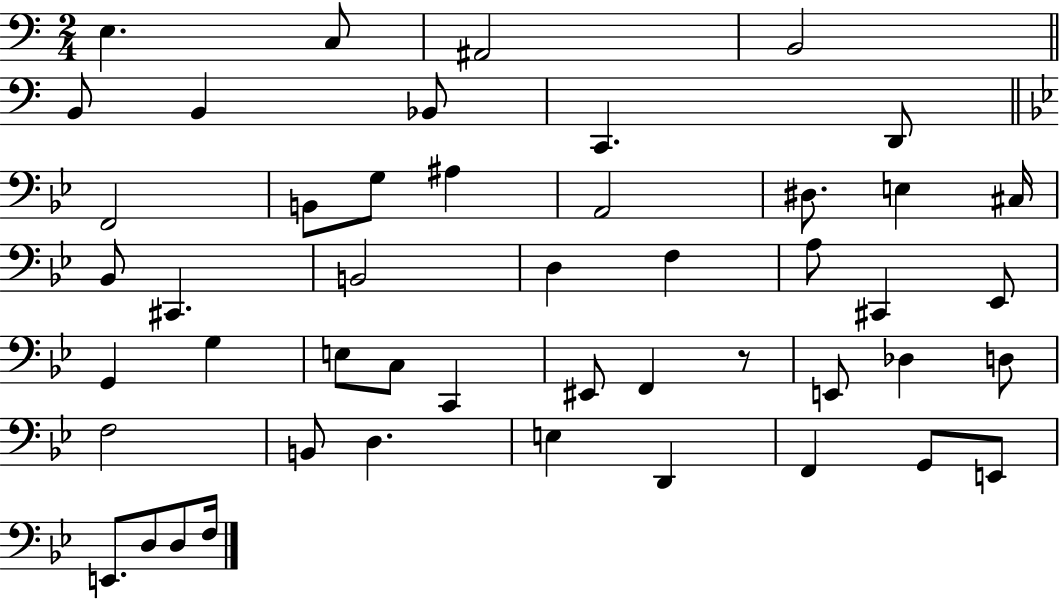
E3/q. C3/e A#2/h B2/h B2/e B2/q Bb2/e C2/q. D2/e F2/h B2/e G3/e A#3/q A2/h D#3/e. E3/q C#3/s Bb2/e C#2/q. B2/h D3/q F3/q A3/e C#2/q Eb2/e G2/q G3/q E3/e C3/e C2/q E#2/e F2/q R/e E2/e Db3/q D3/e F3/h B2/e D3/q. E3/q D2/q F2/q G2/e E2/e E2/e. D3/e D3/e F3/s